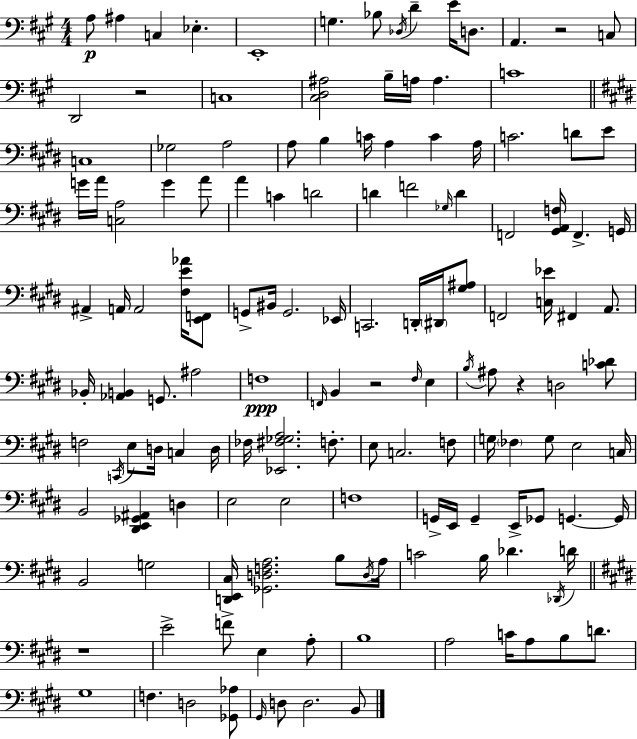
{
  \clef bass
  \numericTimeSignature
  \time 4/4
  \key a \major
  a8\p ais4 c4 ees4.-. | e,1-. | g4. bes8 \acciaccatura { des16 } d'4-- e'16 d8. | a,4. r2 c8 | \break d,2 r2 | c1 | <cis d ais>2 b16-- a16 a4. | c'1 | \break \bar "||" \break \key e \major c1 | ges2 a2 | a8 b4 c'16 a4 c'4 a16 | c'2. d'8 e'8 | \break g'16 a'16 <c a>2 g'4 a'8 | a'4 c'4 d'2 | d'4 f'2 \grace { ges16 } d'4 | f,2 <gis, a, f>16 f,4.-> g,16 | \break ais,4-> a,16 a,2 <fis e' aes'>16 <e, f,>8 | g,8-> bis,16 g,2. ees,16 | c,2. d,16-. \parenthesize dis,16 <gis ais>8 | f,2 <c ees'>16 fis,4 a,8. | \break bes,16-. <aes, b,>4 g,8. ais2 | f1\ppp | \grace { f,16 } b,4 r2 \grace { fis16 } e4 | \acciaccatura { b16 } ais8 r4 d2 <c' des'>8 | \break f2 \acciaccatura { c,16 } e8 d16 c4 d16 | fes16 <ees, fis ges a>2. f8.-. | e8 c2. f8 | g16 \parenthesize fes4 g8 e2 c16 | \break b,2 <dis, e, ges, ais,>4 d4 | e2 e2 | f1 | g,16-> e,16 g,4-- e,16-> ges,8 g,4.~ g,16 | \break b,2 g2 | <d, e, cis>16 <ges, d f a>2. b8 \acciaccatura { d16 } a16 | c'2 b16 des'4. \acciaccatura { des,16 } d'16 | \bar "||" \break \key e \major r1 | e'2-> f'8-> e4 a8-. | b1 | a2 c'16 a8 b8 d'8. | \break gis1 | f4. d2 <ges, aes>8 | \grace { gis,16 } d8 d2. b,8 | \bar "|."
}